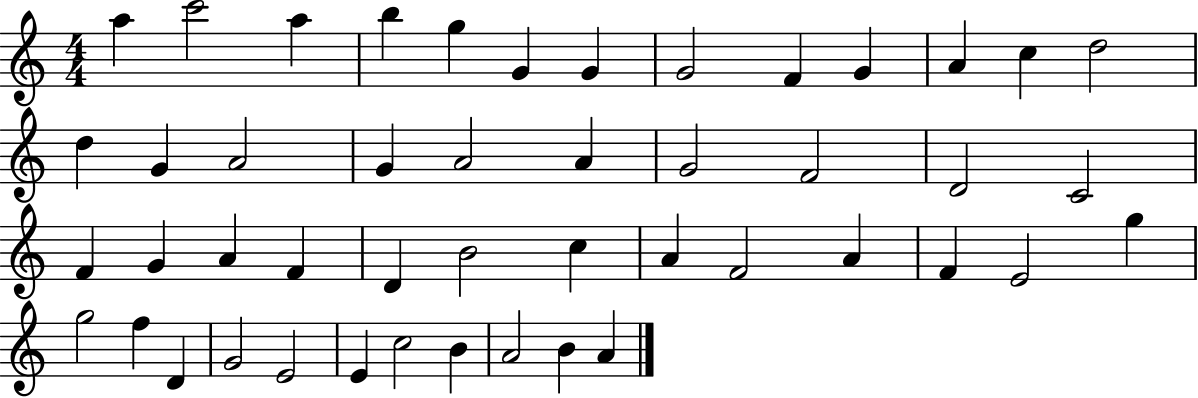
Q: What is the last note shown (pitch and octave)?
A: A4